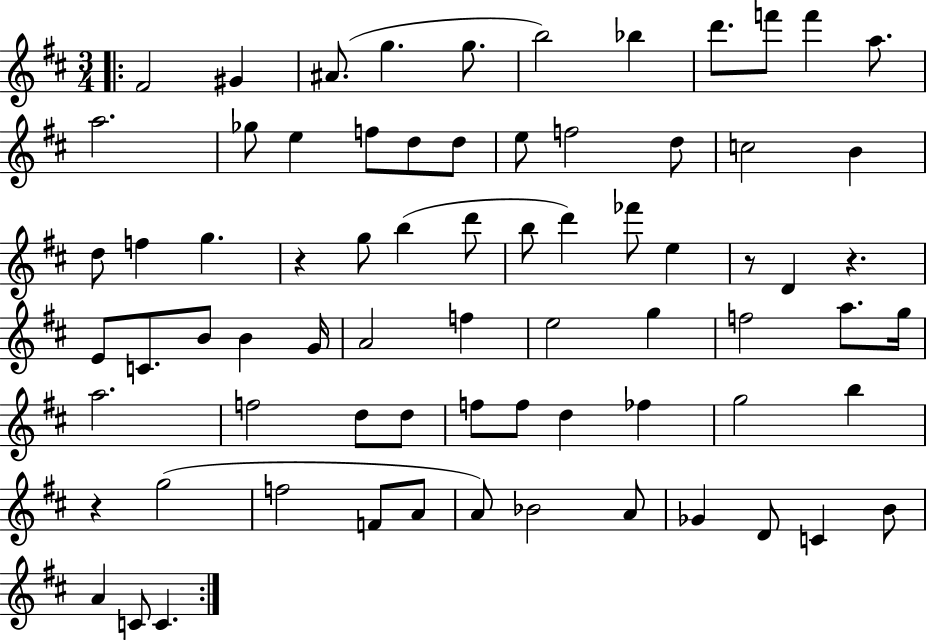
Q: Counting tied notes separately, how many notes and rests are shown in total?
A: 73